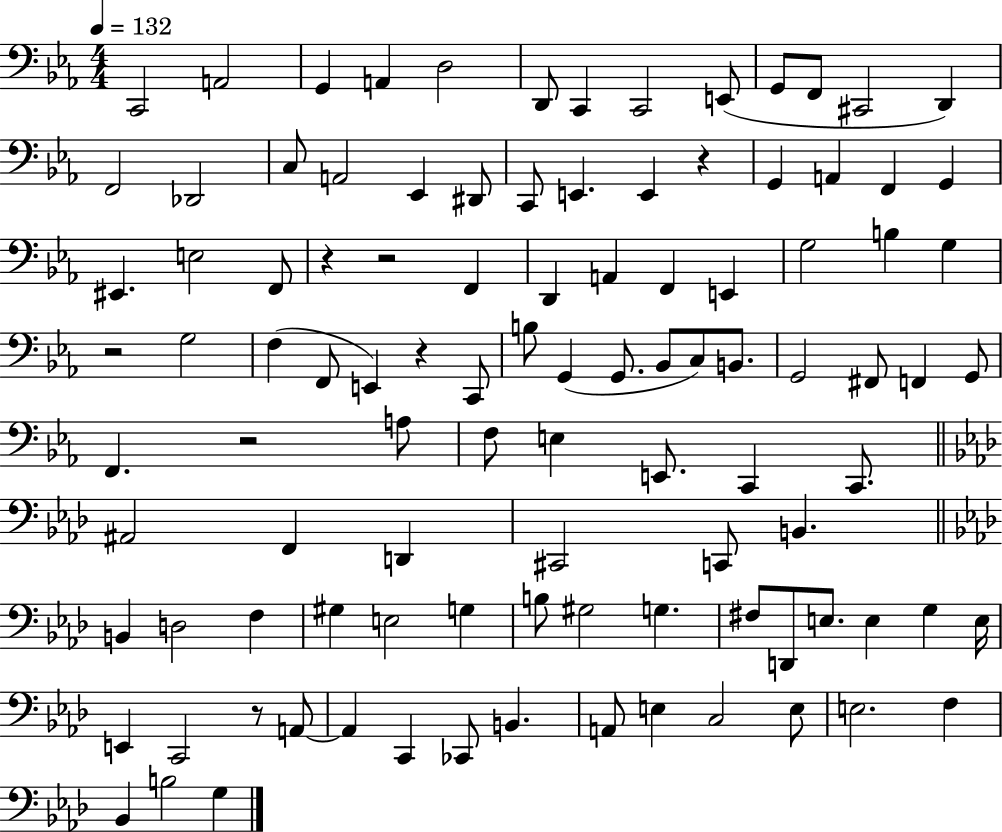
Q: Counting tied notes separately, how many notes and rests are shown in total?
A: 103